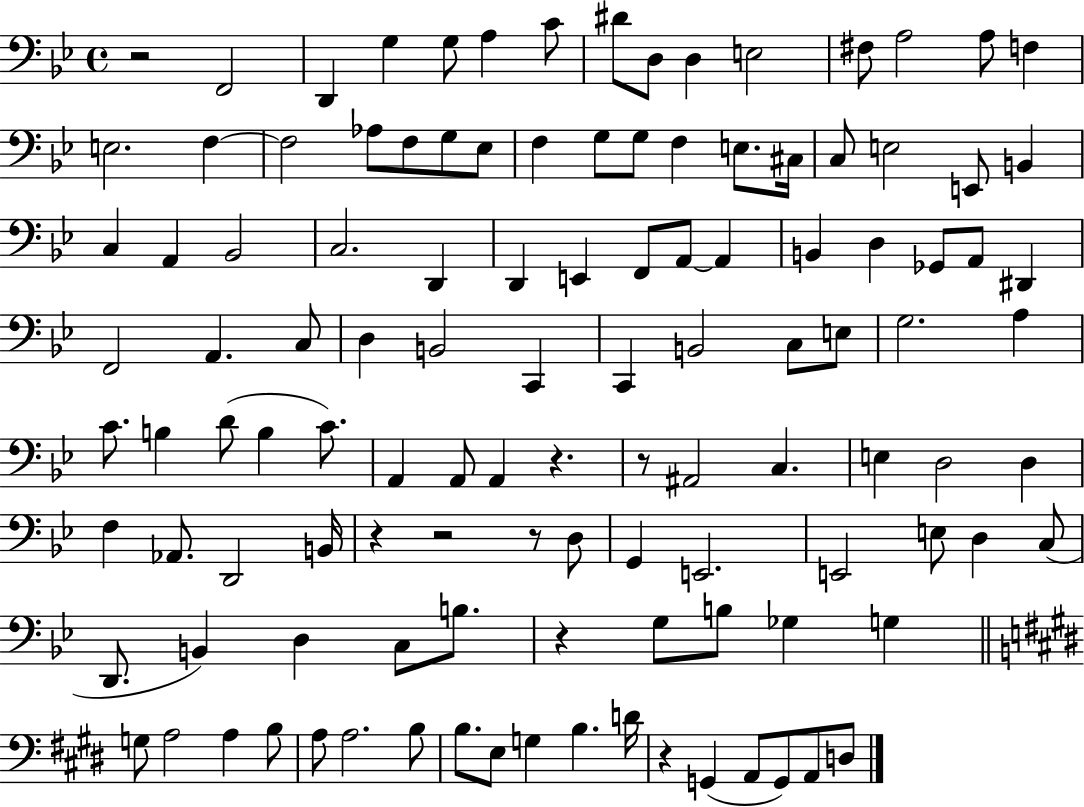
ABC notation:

X:1
T:
M:C
L:1/8
K:Bb clef=bass
z4 F,,4 | D,,2 G,2 G, A,2 C | ^D =D, =D,2 =E,4 | ^F, A,4 A, =F,2 |
=E,6 F,2- | F,4 _A, F, G, E, | F,2 G, G, F,2 =E,3/2 ^C,/2 | C, =E,4 =E,, =B,,2 |
C,2 A,,2 B,,4 | C,6 D,,2 | D,,2 =E,,2 F,, A,,- A,,2 | =B,,2 D,2 _G,, A,, ^D,,2 |
F,,4 A,,3 C, | D,2 =B,,4 C,,2 | C,,2 =B,,4 C, =E, | G,6 A,2 |
C3/2 =B,2 (D =B,2 C3/2) | A,,2 A,, A,,2 z3 | z ^A,,4 C,3 | =E,2 D,4 D,2 |
F,2 _A,,3/2 D,,4 =B,,/2 | z2 z4 z D, | G,,2 =E,,6 | =E,,4 =E, D,2 (C, |
D,,3/2 =B,,2) D,2 C, =B,3/2 | z2 G, =B, _G,2 =G,2 ||
K:E clef=bass
=G, A,4 A,2 B, | A, A,6 B, | B,3/2 E, =G,2 B,3 =D/2 | z2 (=G,,2 A,, =G,,) A,, =D, |]